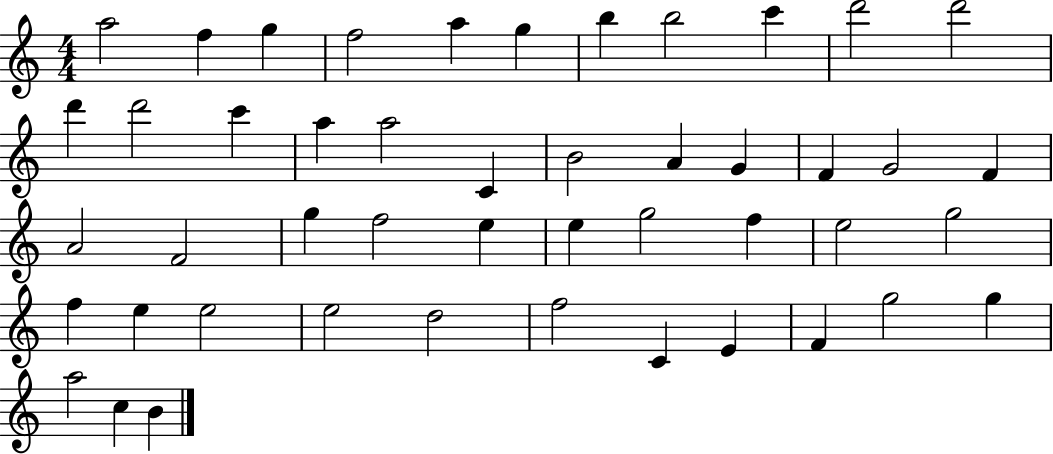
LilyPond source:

{
  \clef treble
  \numericTimeSignature
  \time 4/4
  \key c \major
  a''2 f''4 g''4 | f''2 a''4 g''4 | b''4 b''2 c'''4 | d'''2 d'''2 | \break d'''4 d'''2 c'''4 | a''4 a''2 c'4 | b'2 a'4 g'4 | f'4 g'2 f'4 | \break a'2 f'2 | g''4 f''2 e''4 | e''4 g''2 f''4 | e''2 g''2 | \break f''4 e''4 e''2 | e''2 d''2 | f''2 c'4 e'4 | f'4 g''2 g''4 | \break a''2 c''4 b'4 | \bar "|."
}